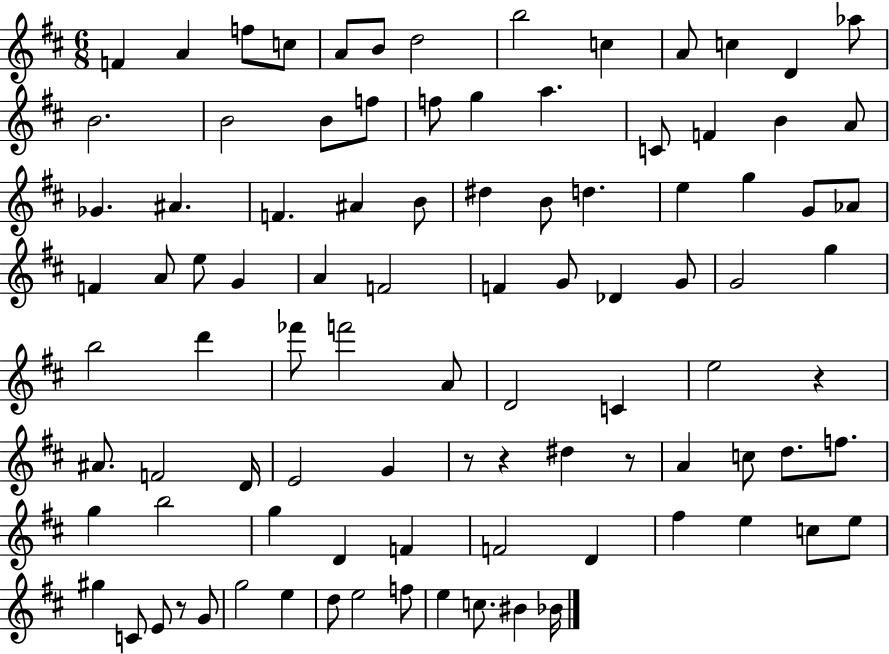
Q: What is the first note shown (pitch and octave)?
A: F4